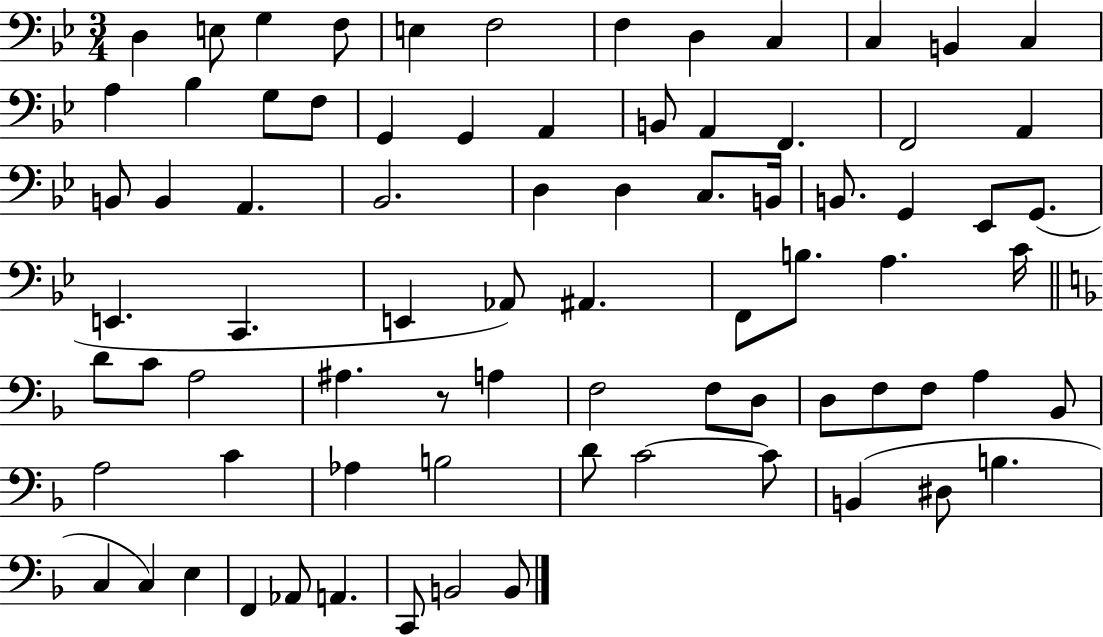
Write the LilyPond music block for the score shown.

{
  \clef bass
  \numericTimeSignature
  \time 3/4
  \key bes \major
  d4 e8 g4 f8 | e4 f2 | f4 d4 c4 | c4 b,4 c4 | \break a4 bes4 g8 f8 | g,4 g,4 a,4 | b,8 a,4 f,4. | f,2 a,4 | \break b,8 b,4 a,4. | bes,2. | d4 d4 c8. b,16 | b,8. g,4 ees,8 g,8.( | \break e,4. c,4. | e,4 aes,8) ais,4. | f,8 b8. a4. c'16 | \bar "||" \break \key f \major d'8 c'8 a2 | ais4. r8 a4 | f2 f8 d8 | d8 f8 f8 a4 bes,8 | \break a2 c'4 | aes4 b2 | d'8 c'2~ c'8 | b,4( dis8 b4. | \break c4 c4) e4 | f,4 aes,8 a,4. | c,8 b,2 b,8 | \bar "|."
}